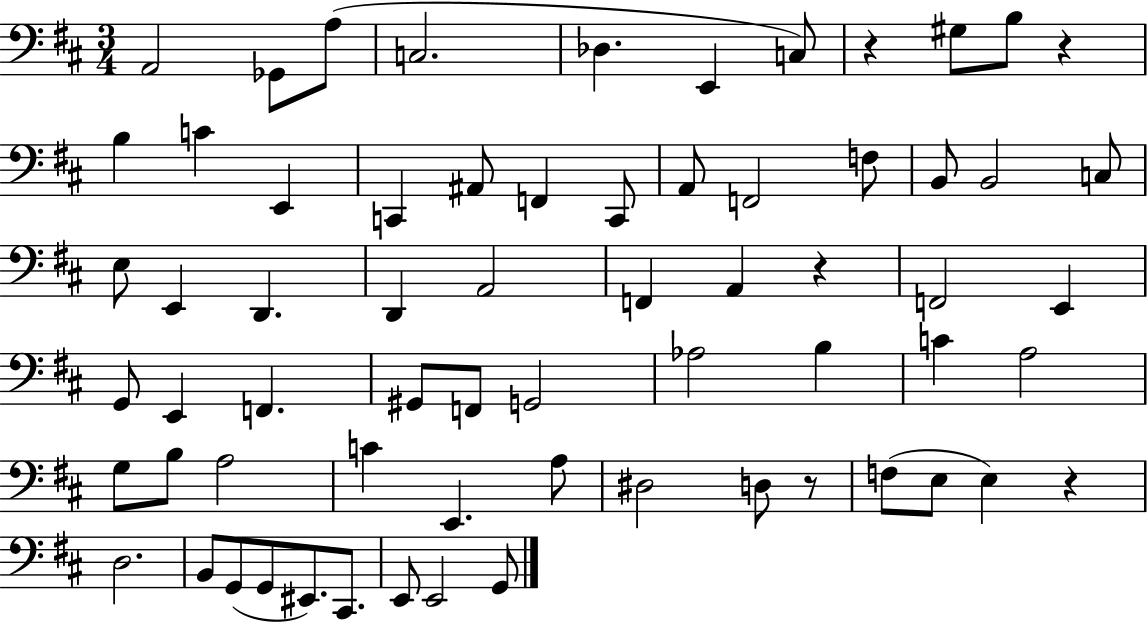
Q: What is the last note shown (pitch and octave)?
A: G2